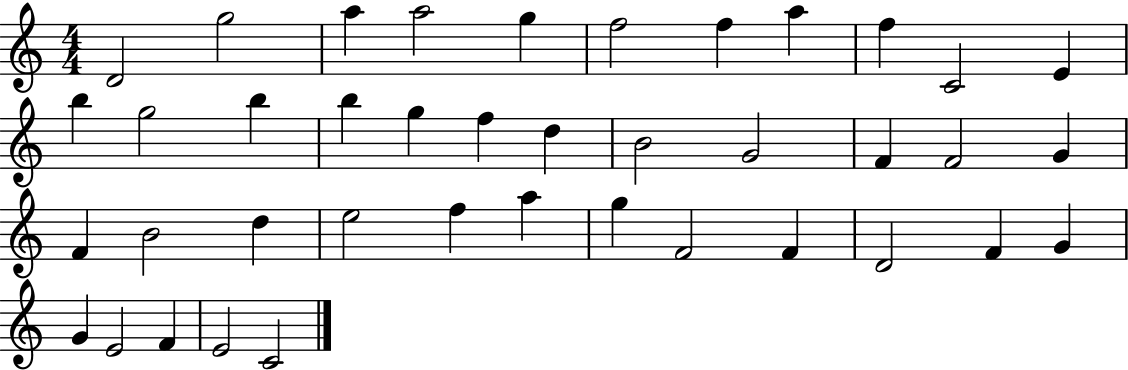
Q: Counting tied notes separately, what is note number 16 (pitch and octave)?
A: G5